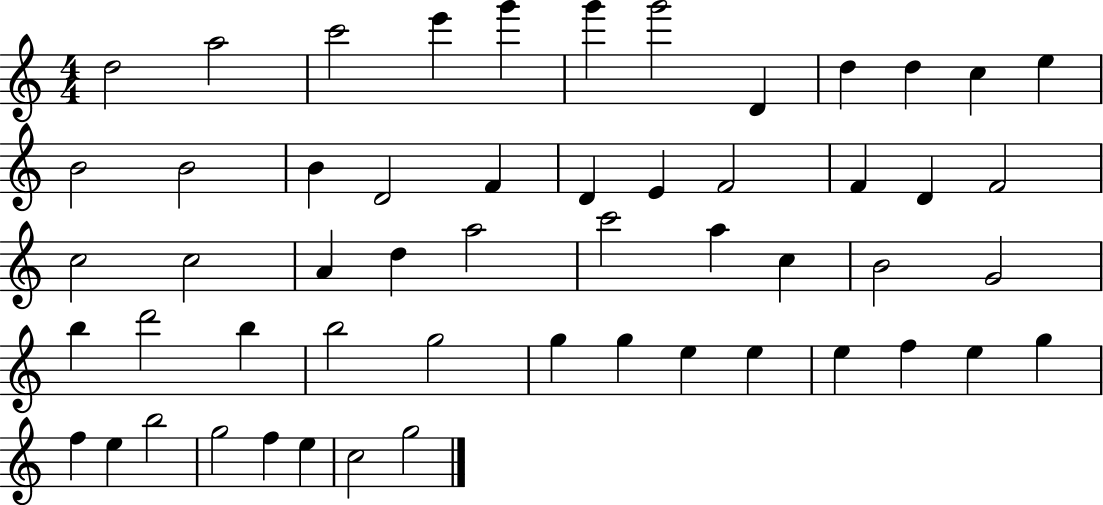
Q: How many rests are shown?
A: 0